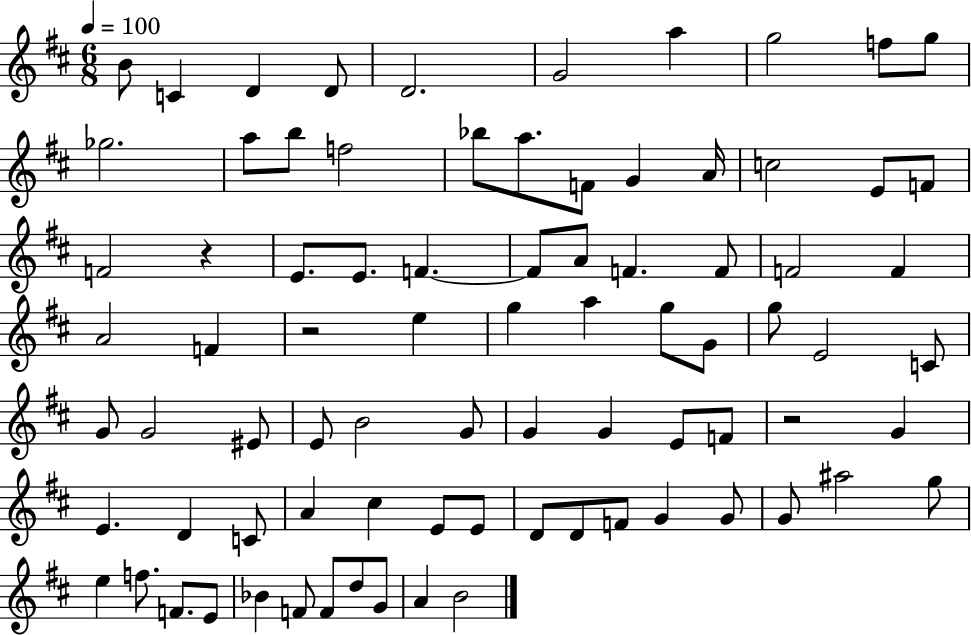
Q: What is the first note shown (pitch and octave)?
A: B4